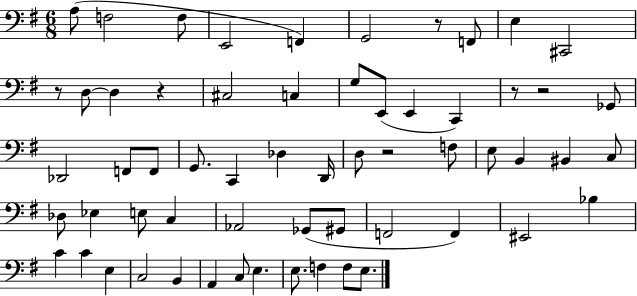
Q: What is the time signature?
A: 6/8